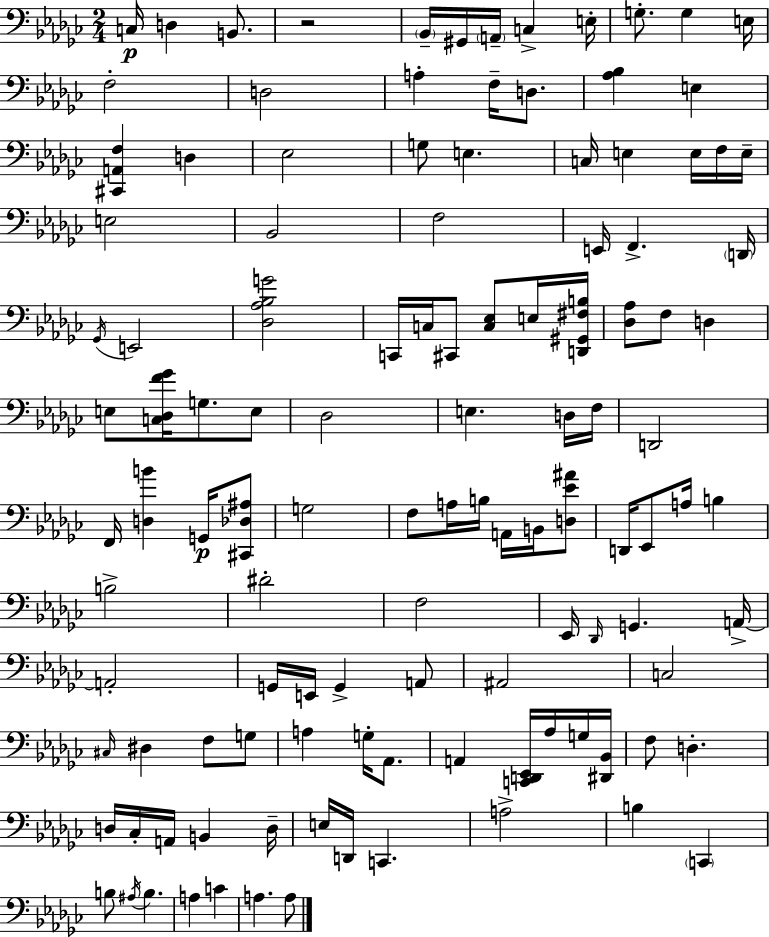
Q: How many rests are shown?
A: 1